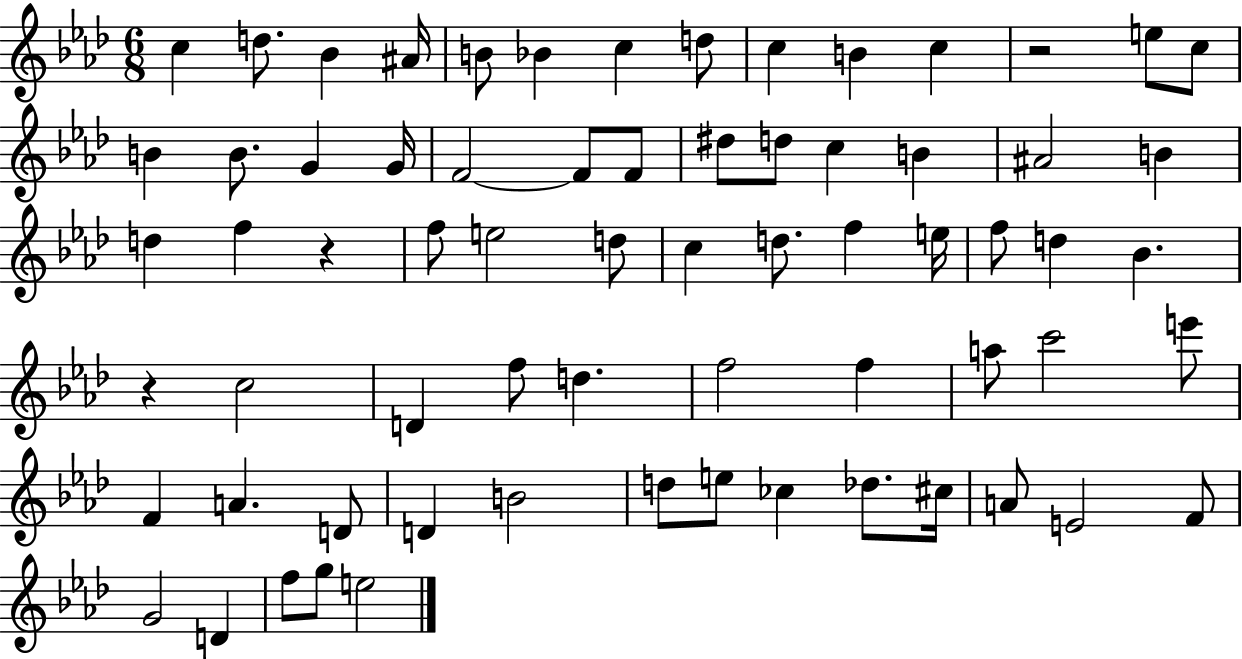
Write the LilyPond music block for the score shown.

{
  \clef treble
  \numericTimeSignature
  \time 6/8
  \key aes \major
  c''4 d''8. bes'4 ais'16 | b'8 bes'4 c''4 d''8 | c''4 b'4 c''4 | r2 e''8 c''8 | \break b'4 b'8. g'4 g'16 | f'2~ f'8 f'8 | dis''8 d''8 c''4 b'4 | ais'2 b'4 | \break d''4 f''4 r4 | f''8 e''2 d''8 | c''4 d''8. f''4 e''16 | f''8 d''4 bes'4. | \break r4 c''2 | d'4 f''8 d''4. | f''2 f''4 | a''8 c'''2 e'''8 | \break f'4 a'4. d'8 | d'4 b'2 | d''8 e''8 ces''4 des''8. cis''16 | a'8 e'2 f'8 | \break g'2 d'4 | f''8 g''8 e''2 | \bar "|."
}